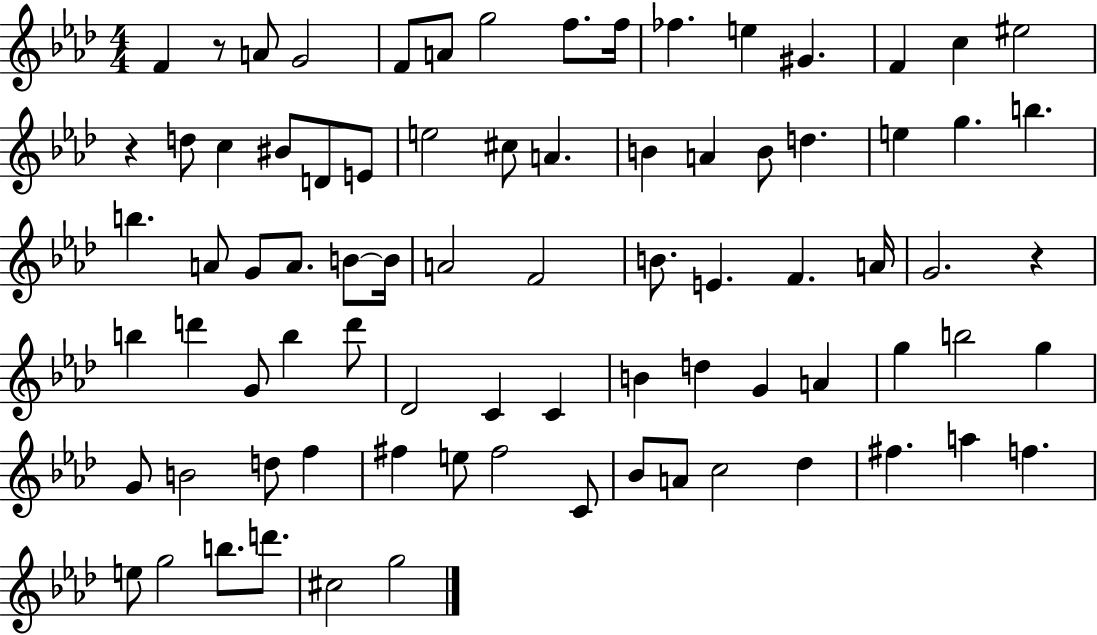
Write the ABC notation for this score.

X:1
T:
M:4/4
L:1/8
K:Ab
F2 z =A G4 | F =A g4 f3/2 f/2 | _f3 =e2 ^G3 | F2 c2 ^e4 |
z2 =d c2 ^B =D =E | =e4 ^c =A3 | =B2 =A2 =B =d3 | =e2 g3 =b3 |
=b3 =A G =A3/2 =B- =B/2 | =A4 F4 | =B3/2 =E3 F3 =A/2 | G6 z2 |
=b2 =d'2 G =b2 =d' | D4 C2 C2 | =B2 =d2 G2 =A2 | g2 =b4 g2 |
G =B4 =d f2 | ^f2 =e ^f4 C | B =A c4 d2 | ^f3 =a2 =f3 |
=e g4 =b3/2 =d'3/2 | ^c4 g4 |]